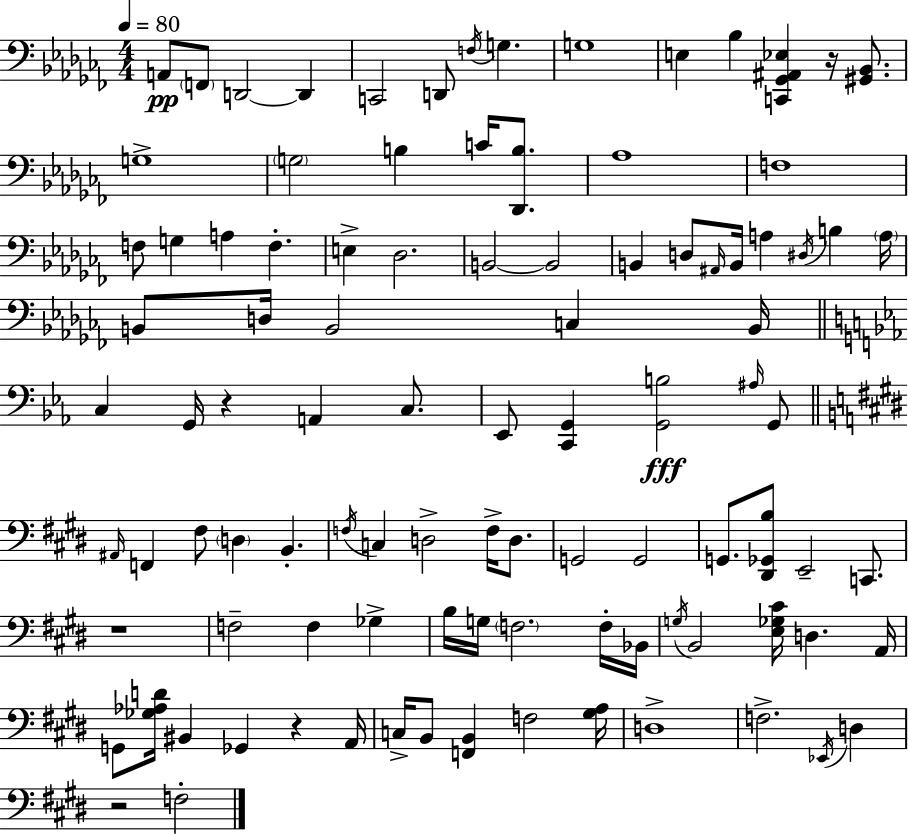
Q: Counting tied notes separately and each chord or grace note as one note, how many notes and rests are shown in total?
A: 99